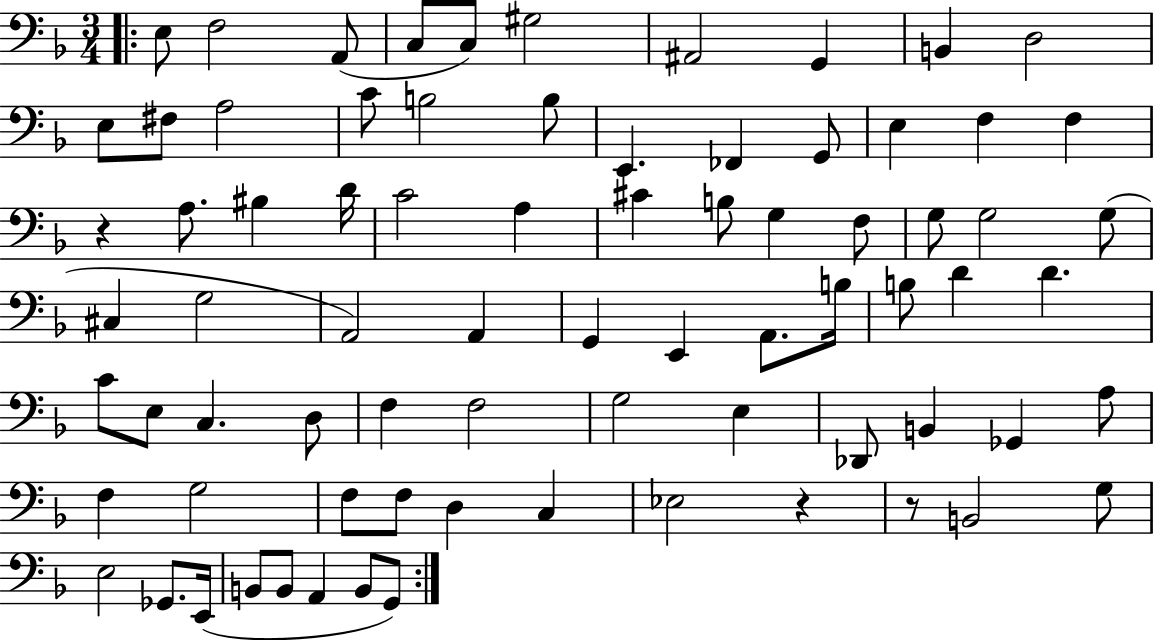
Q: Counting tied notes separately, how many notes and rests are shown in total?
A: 77